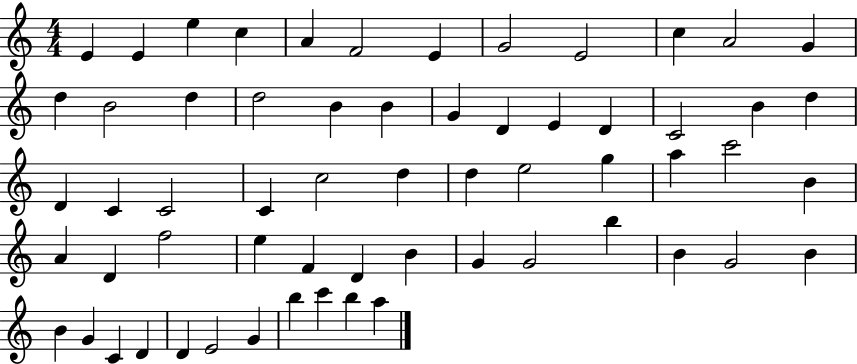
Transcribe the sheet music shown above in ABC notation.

X:1
T:
M:4/4
L:1/8
K:C
E2 E2 e2 c2 | A2 F4 E2 | G4 E4 | c2 A4 G2 |
d2 B4 d2 | d4 B2 B2 | G2 D2 E2 D2 | C4 B2 d2 |
D2 C2 C4 | C2 c4 d2 | d2 e4 g2 | a2 c'4 B2 |
A2 D2 f4 | e2 F2 D2 B2 | G2 G4 b2 | B2 G4 B2 |
B2 G2 C2 D2 | D2 E4 G2 | b2 c'2 b2 a2 |]